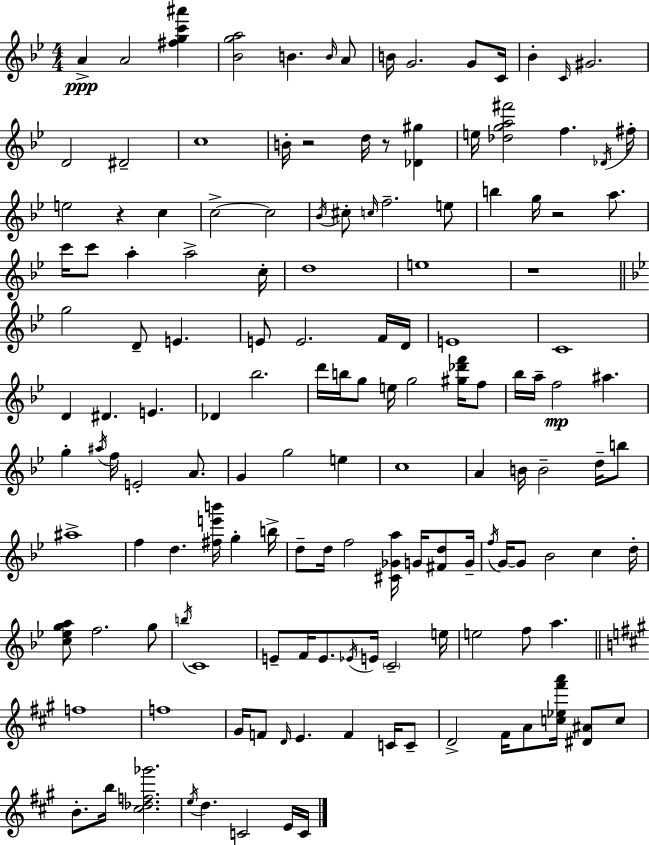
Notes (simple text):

A4/q A4/h [F#5,G5,C6,A#6]/q [Bb4,G5,A5]/h B4/q. {B4/s} A4/e B4/s G4/h. G4/e C4/s Bb4/q {C4/s} G#4/h. D4/h D#4/h C5/w B4/s R/h D5/s R/e [Db4,G#5]/q E5/s [Db5,G5,A5,F#6]/h F5/q. {Db4/s} F#5/s E5/h R/q C5/q C5/h C5/h {Bb4/s} C#5/e {C5/s} F5/h. E5/e B5/q G5/s R/h A5/e. C6/s C6/e A5/q A5/h C5/s D5/w E5/w R/w G5/h D4/e E4/q. E4/e E4/h. F4/s D4/s E4/w C4/w D4/q D#4/q. E4/q. Db4/q Bb5/h. D6/s B5/s G5/e E5/s G5/h [G#5,Db6,F6]/s F5/e Bb5/s A5/s F5/h A#5/q. G5/q {A#5/s} F5/s E4/h A4/e. G4/q G5/h E5/q C5/w A4/q B4/s B4/h D5/s B5/e A#5/w F5/q D5/q. [F#5,E6,B6]/s G5/q B5/s D5/e D5/s F5/h [C#4,Gb4,A5]/s G4/s [F#4,D5]/e G4/s {F5/s} G4/s G4/e Bb4/h C5/q D5/s [C5,Eb5,G5,A5]/e F5/h. G5/e {B5/s} C4/w E4/e F4/s E4/e. {Eb4/s} E4/s C4/h E5/s E5/h F5/e A5/q. F5/w F5/w G#4/s F4/e {D4/s} E4/q. F4/q C4/s C4/e D4/h F#4/s A4/e [C5,Eb5,F#6,A6]/s [D#4,A#4]/e C5/e B4/e. B5/s [C#5,Db5,F5,Gb6]/h. {E5/s} D5/q. C4/h E4/s C4/s